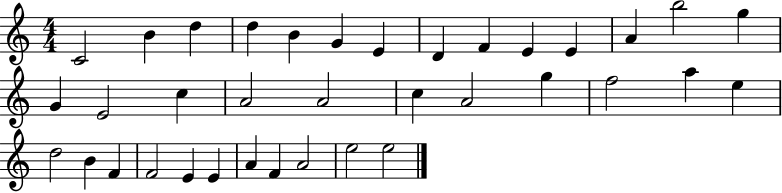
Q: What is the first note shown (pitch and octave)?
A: C4